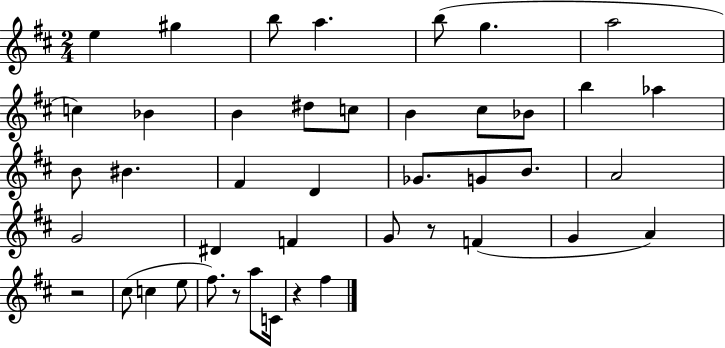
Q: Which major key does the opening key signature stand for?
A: D major